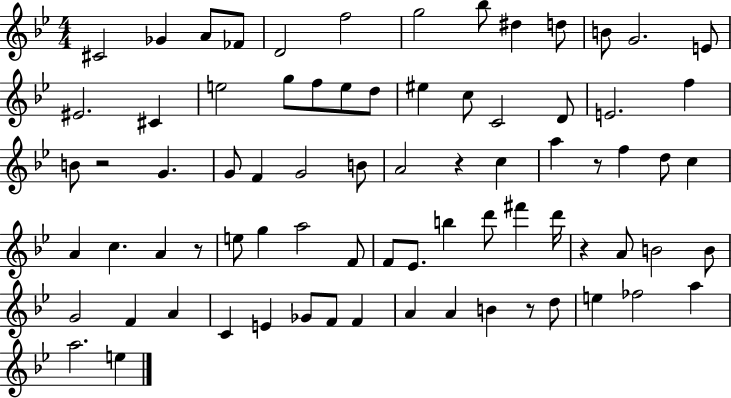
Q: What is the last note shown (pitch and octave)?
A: E5